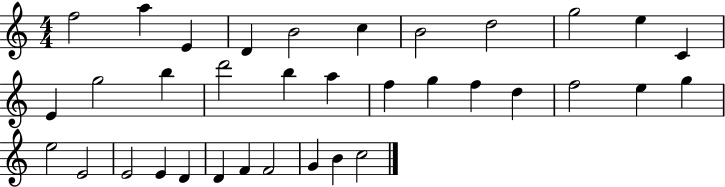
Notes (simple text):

F5/h A5/q E4/q D4/q B4/h C5/q B4/h D5/h G5/h E5/q C4/q E4/q G5/h B5/q D6/h B5/q A5/q F5/q G5/q F5/q D5/q F5/h E5/q G5/q E5/h E4/h E4/h E4/q D4/q D4/q F4/q F4/h G4/q B4/q C5/h